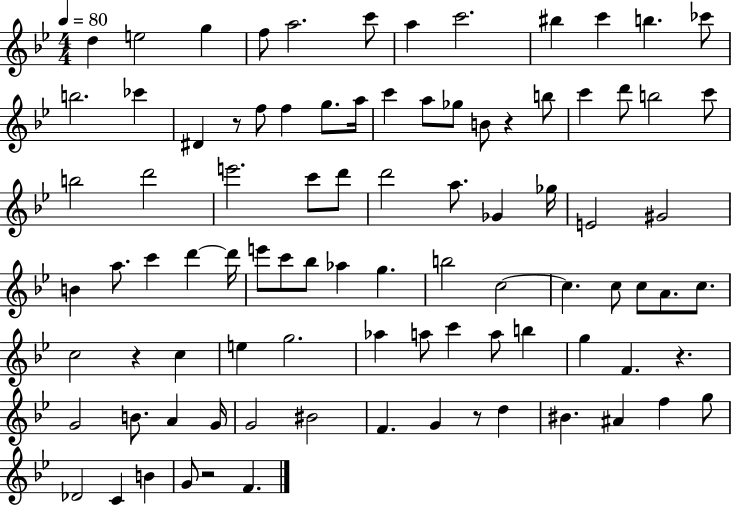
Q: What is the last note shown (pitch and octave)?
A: F4